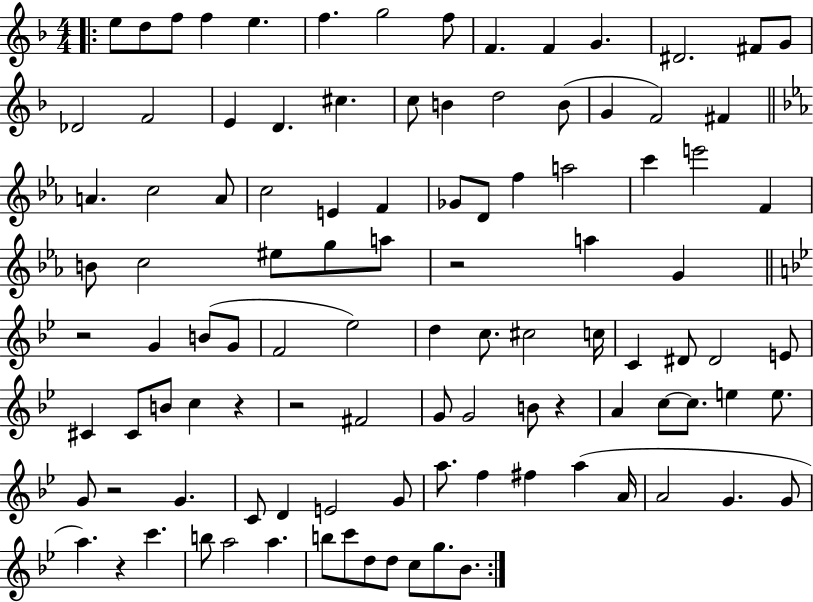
X:1
T:
M:4/4
L:1/8
K:F
|: e d f f2 e3 | f3 g4 f | F3 F2 G3 | ^D6 ^F G |
_D4 F4 | E2 D3 ^c3 | c =B2 d4 (=B | G2 F4) ^F2 ||
K:Eb
=A3 c4 =A | c4 =E2 F2 | _G D f2 =a4 | c'2 =e'4 F2 |
=B c4 ^e g =a | z4 =a2 G2 ||
K:Bb
z4 G2 (=B G | F4 e4) | d2 c3/2 ^c4 =c/2 | C2 ^D ^D4 =E |
^C2 ^C =B =c2 z2 | z4 ^F4 | G G4 =B z2 | A2 c- c3/2 =e2 =e3/2 |
G z4 G3 | C D2 =E4 G | a3/2 f2 ^f2 (a2 A/2 | A4 G3 G |
a3) z2 c'3 | =b a4 a3 | =b c' d d c g3/2 _B3/2 :|